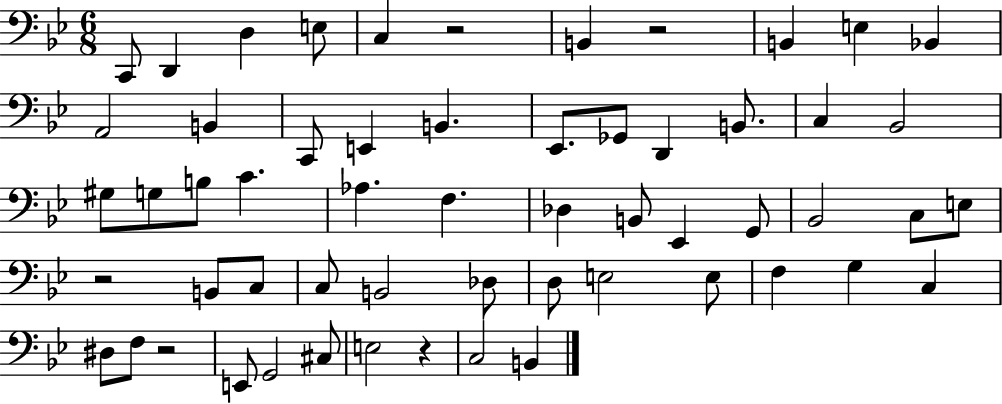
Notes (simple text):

C2/e D2/q D3/q E3/e C3/q R/h B2/q R/h B2/q E3/q Bb2/q A2/h B2/q C2/e E2/q B2/q. Eb2/e. Gb2/e D2/q B2/e. C3/q Bb2/h G#3/e G3/e B3/e C4/q. Ab3/q. F3/q. Db3/q B2/e Eb2/q G2/e Bb2/h C3/e E3/e R/h B2/e C3/e C3/e B2/h Db3/e D3/e E3/h E3/e F3/q G3/q C3/q D#3/e F3/e R/h E2/e G2/h C#3/e E3/h R/q C3/h B2/q